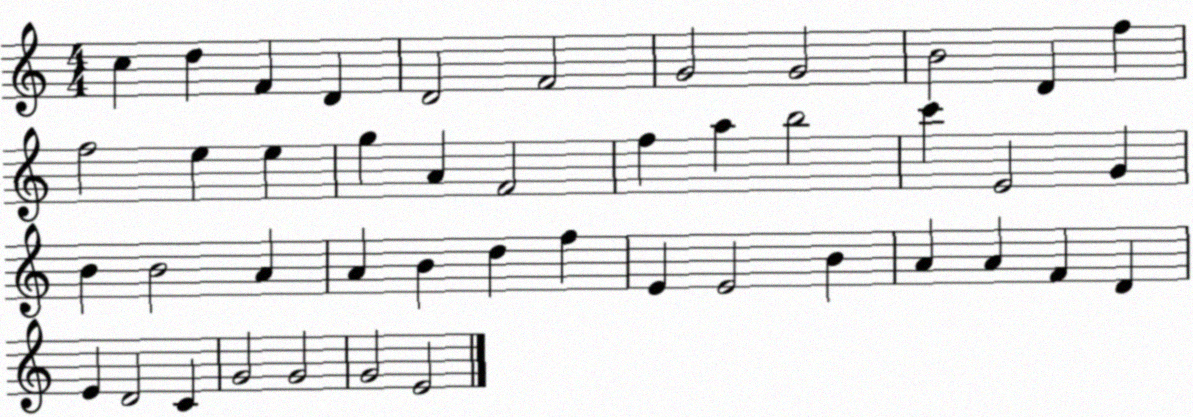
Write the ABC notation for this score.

X:1
T:
M:4/4
L:1/8
K:C
c2 d2 F2 D2 | D4 F4 | G4 G4 | B4 D2 f2 |
f4 e2 e2 | g2 A2 F4 | f2 a2 b4 | c'2 E4 G2 |
B2 B4 A2 | A2 B2 d2 f2 | E2 E4 B2 | A2 A2 F2 D2 |
E2 D4 C2 | G4 G4 | G4 E4 |]